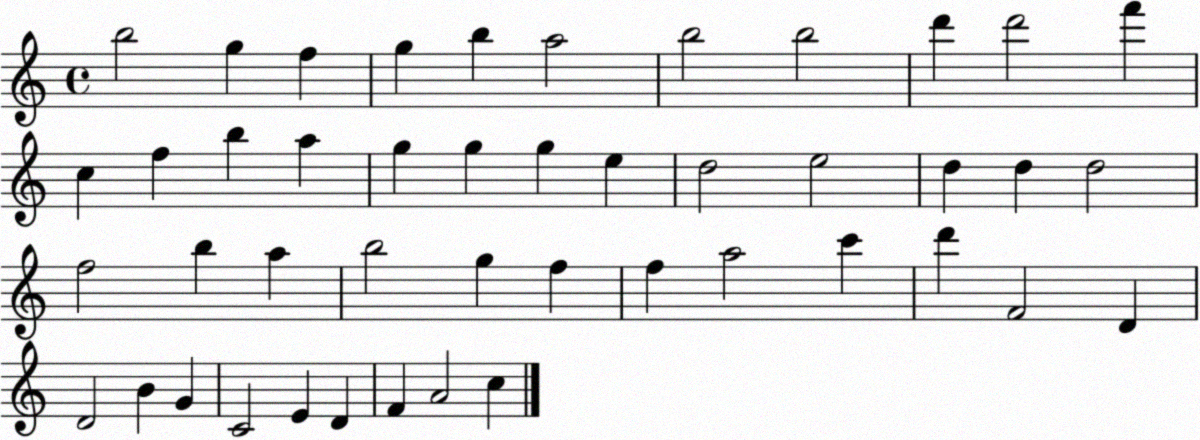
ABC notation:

X:1
T:
M:C
L:1/8
K:C
b4 g2 f2 | g2 b2 a4 | b4 b4 | d'2 d'4 f'2 |
c2 f2 b2 a2 | g2 g2 g2 e2 | d4 e4 | d2 d2 d4 |
f4 b2 a2 | b4 g2 f2 | f2 a4 c'2 | d'2 F4 D2 |
D4 B2 G2 | C4 E2 D2 | F2 A4 c2 |]